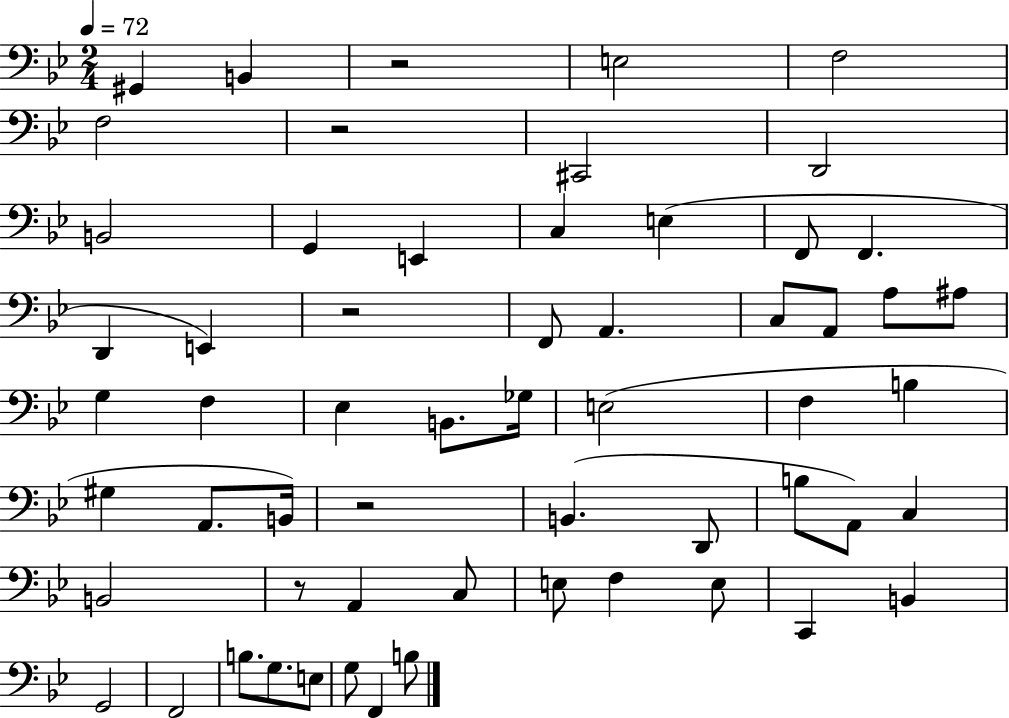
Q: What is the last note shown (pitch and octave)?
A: B3